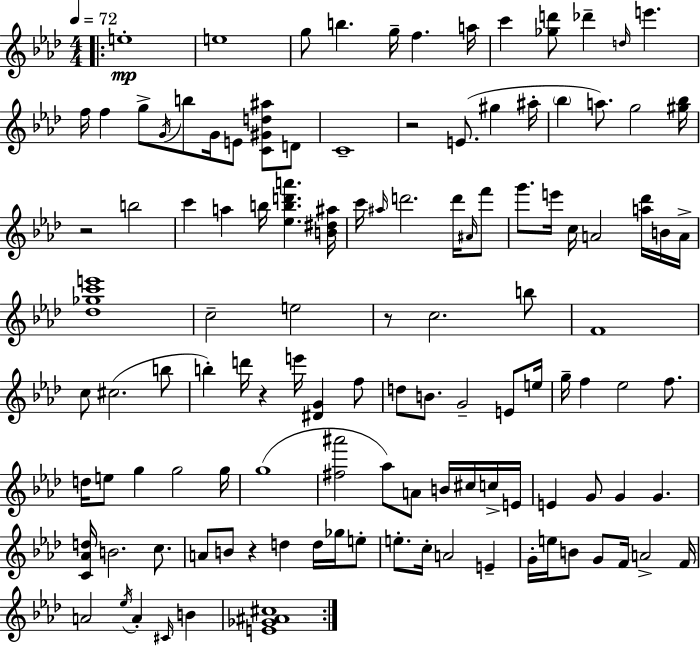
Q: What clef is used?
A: treble